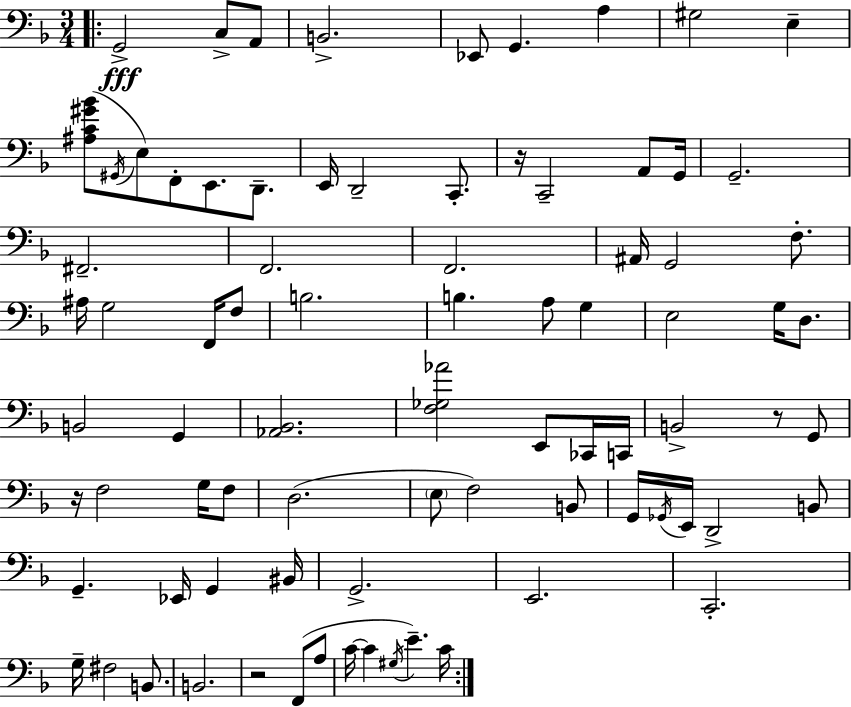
{
  \clef bass
  \numericTimeSignature
  \time 3/4
  \key f \major
  \repeat volta 2 { \bar ".|:" g,2->\fff c8-> a,8 | b,2.-> | ees,8 g,4. a4 | gis2 e4-- | \break <ais c' gis' bes'>8( \acciaccatura { gis,16 } e8) f,8-. e,8. d,8.-- | e,16 d,2-- c,8.-. | r16 c,2-- a,8 g,16 | g,2.-- | \break fis,2.-- | f,2. | f,2. | ais,16 g,2 f8.-. | \break ais16 g2 f,16 f8 | b2. | b4. a8 g4 | e2 g16 d8. | \break b,2 g,4 | <aes, bes,>2. | <f ges aes'>2 e,8 ces,16 c,16 | b,2-> r8 g,8 | \break r16 f2 g16 f8 | d2.( | \parenthesize e8 f2) b,8 | g,16 \acciaccatura { ges,16 } e,16 d,2-> b,8 | \break g,4.-- ees,16 g,4 bis,16 | g,2.-> | e,2. | c,2.-. | \break g16-- fis2 b,8. | b,2. | r2 f,8( a8 | c'16~ c'4 \acciaccatura { gis16 }) e'4.-- c'16 | \break }
}